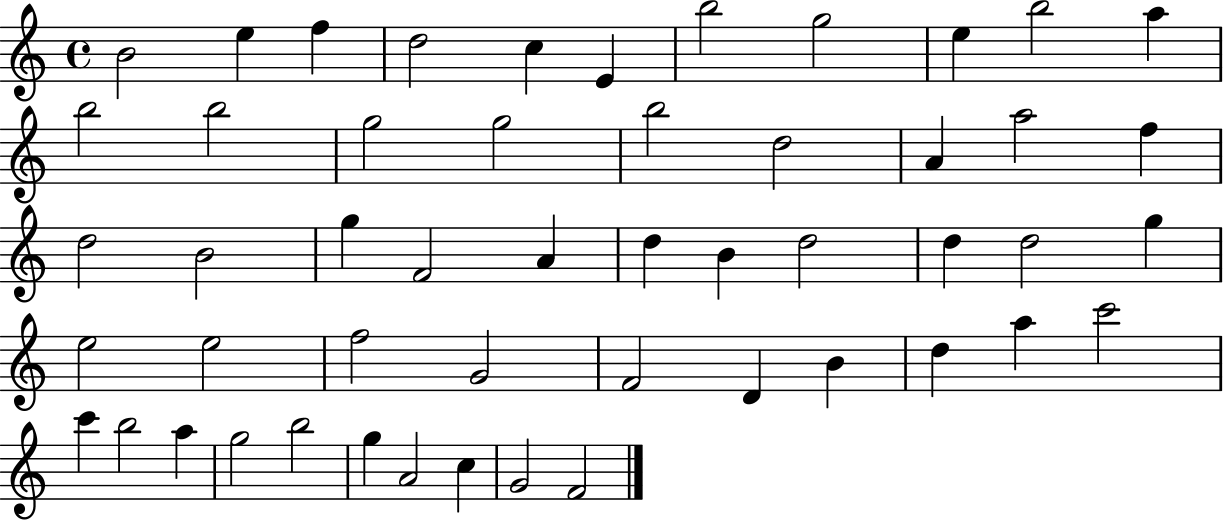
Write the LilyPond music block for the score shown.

{
  \clef treble
  \time 4/4
  \defaultTimeSignature
  \key c \major
  b'2 e''4 f''4 | d''2 c''4 e'4 | b''2 g''2 | e''4 b''2 a''4 | \break b''2 b''2 | g''2 g''2 | b''2 d''2 | a'4 a''2 f''4 | \break d''2 b'2 | g''4 f'2 a'4 | d''4 b'4 d''2 | d''4 d''2 g''4 | \break e''2 e''2 | f''2 g'2 | f'2 d'4 b'4 | d''4 a''4 c'''2 | \break c'''4 b''2 a''4 | g''2 b''2 | g''4 a'2 c''4 | g'2 f'2 | \break \bar "|."
}